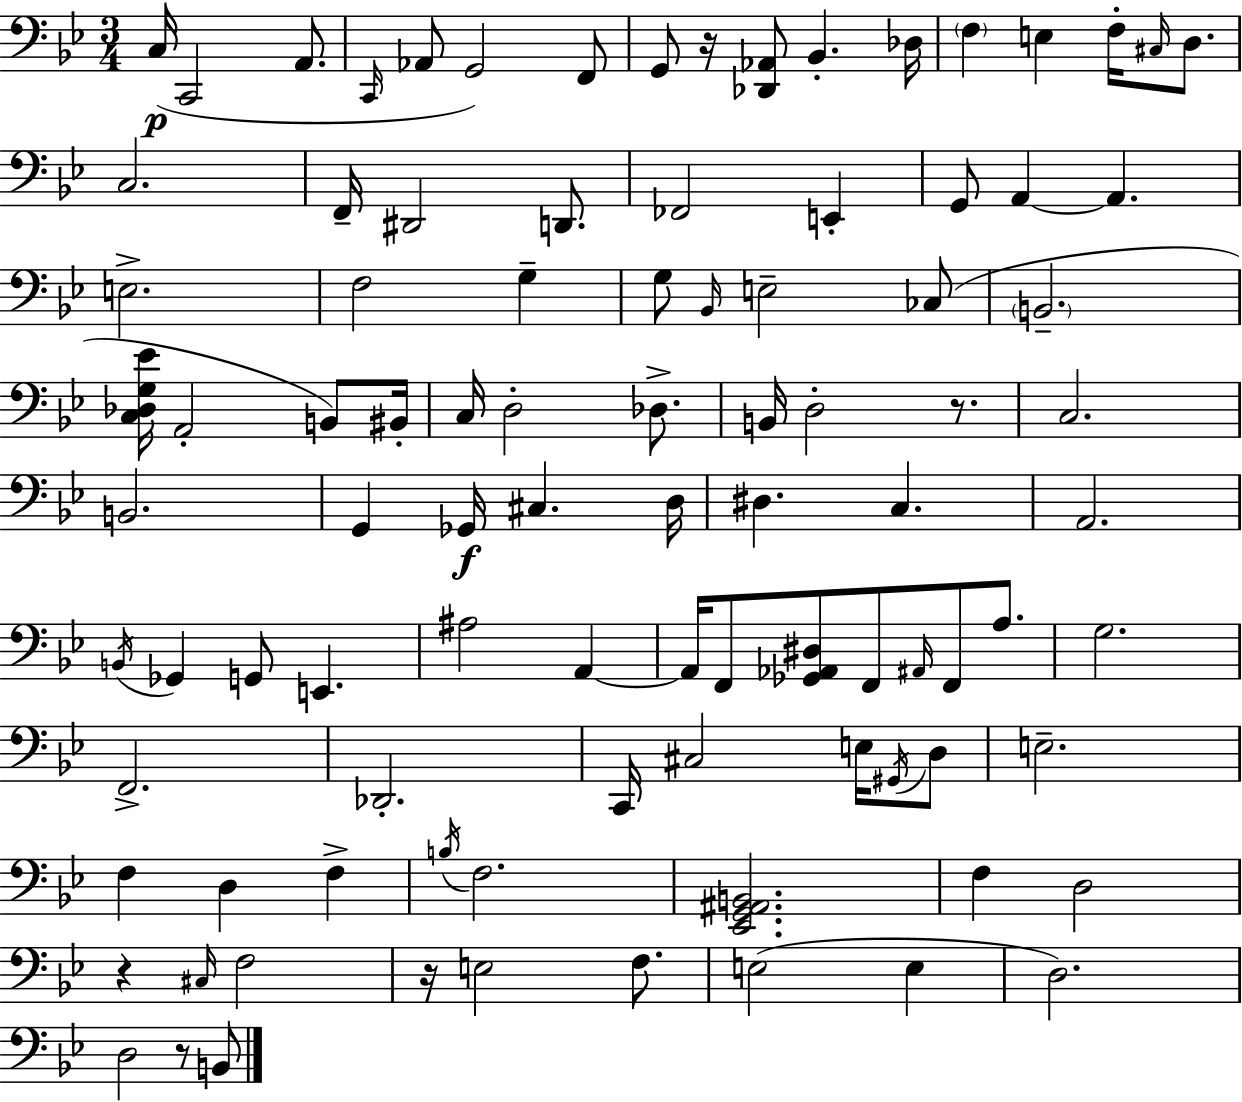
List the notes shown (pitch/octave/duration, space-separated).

C3/s C2/h A2/e. {C2/s} Ab2/e G2/h F2/e G2/e R/s [Db2,Ab2]/e Bb2/q. Db3/s F3/q E3/q F3/s {C#3/s} D3/e. C3/h. F2/s D#2/h D2/e. Fb2/h E2/q G2/e A2/q A2/q. E3/h. F3/h G3/q G3/e {Bb2/s} E3/h Cb3/e B2/h. [C3,Db3,G3,Eb4]/s A2/h B2/e B#2/s C3/s D3/h Db3/e. B2/s D3/h R/e. C3/h. B2/h. G2/q Gb2/s C#3/q. D3/s D#3/q. C3/q. A2/h. {B2/s} Gb2/q G2/e E2/q. A#3/h A2/q A2/s F2/e [Gb2,Ab2,D#3]/e F2/e {A#2/s} F2/e A3/e. G3/h. F2/h. Db2/h. C2/s C#3/h E3/s {G#2/s} D3/e E3/h. F3/q D3/q F3/q {B3/s} F3/h. [Eb2,G2,A#2,B2]/h. F3/q D3/h R/q {C#3/s} F3/h R/s E3/h F3/e. E3/h E3/q D3/h. D3/h R/e B2/e